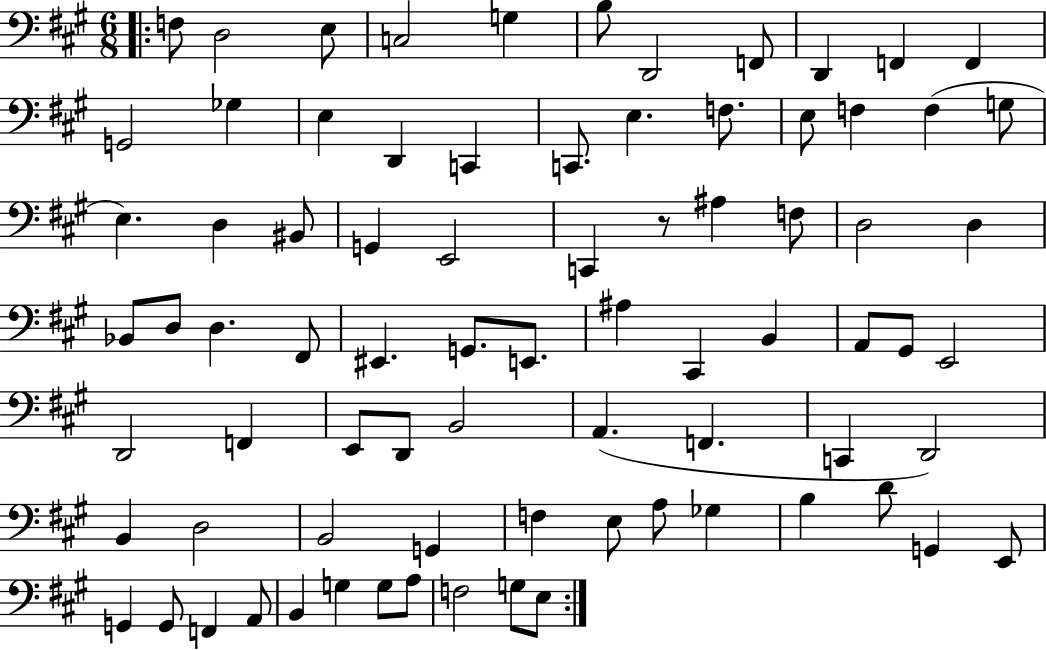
{
  \clef bass
  \numericTimeSignature
  \time 6/8
  \key a \major
  \repeat volta 2 { \bar ".|:" f8 d2 e8 | c2 g4 | b8 d,2 f,8 | d,4 f,4 f,4 | \break g,2 ges4 | e4 d,4 c,4 | c,8. e4. f8. | e8 f4 f4( g8 | \break e4.) d4 bis,8 | g,4 e,2 | c,4 r8 ais4 f8 | d2 d4 | \break bes,8 d8 d4. fis,8 | eis,4. g,8. e,8. | ais4 cis,4 b,4 | a,8 gis,8 e,2 | \break d,2 f,4 | e,8 d,8 b,2 | a,4.( f,4. | c,4 d,2) | \break b,4 d2 | b,2 g,4 | f4 e8 a8 ges4 | b4 d'8 g,4 e,8 | \break g,4 g,8 f,4 a,8 | b,4 g4 g8 a8 | f2 g8 e8 | }
}